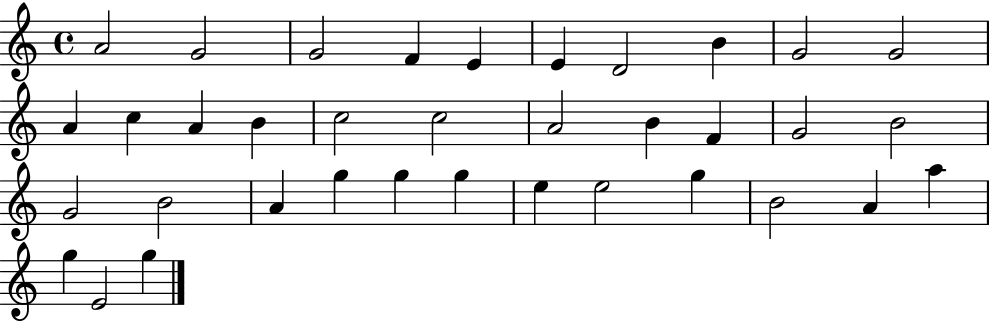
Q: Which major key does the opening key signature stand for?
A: C major